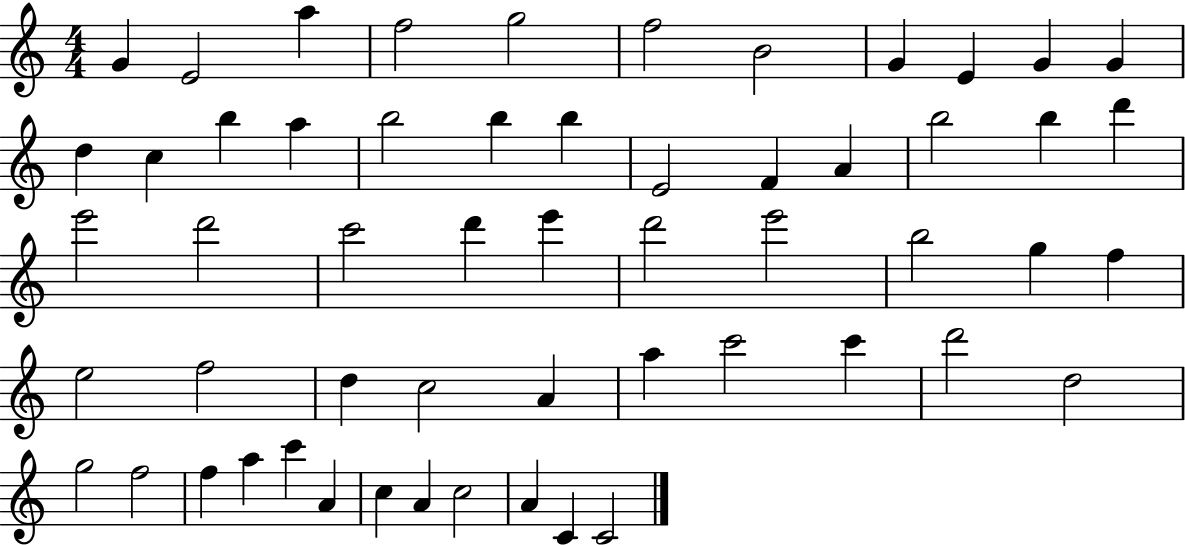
X:1
T:
M:4/4
L:1/8
K:C
G2 E4 a2 | f4 g4 | f4 B4 | G2 E2 G2 G2 |
d2 c2 b2 a2 | b4 b2 b2 | E4 F2 A2 | b4 b2 d'2 |
e'4 d'4 | c'4 d'2 e'2 | d'4 e'4 | b4 g2 f2 |
e4 f4 | d2 c4 A2 | a2 c'4 c'2 | d'4 d4 |
g4 f4 | f2 a2 c'2 A2 | c2 A2 c4 | A2 C2 C4 |]